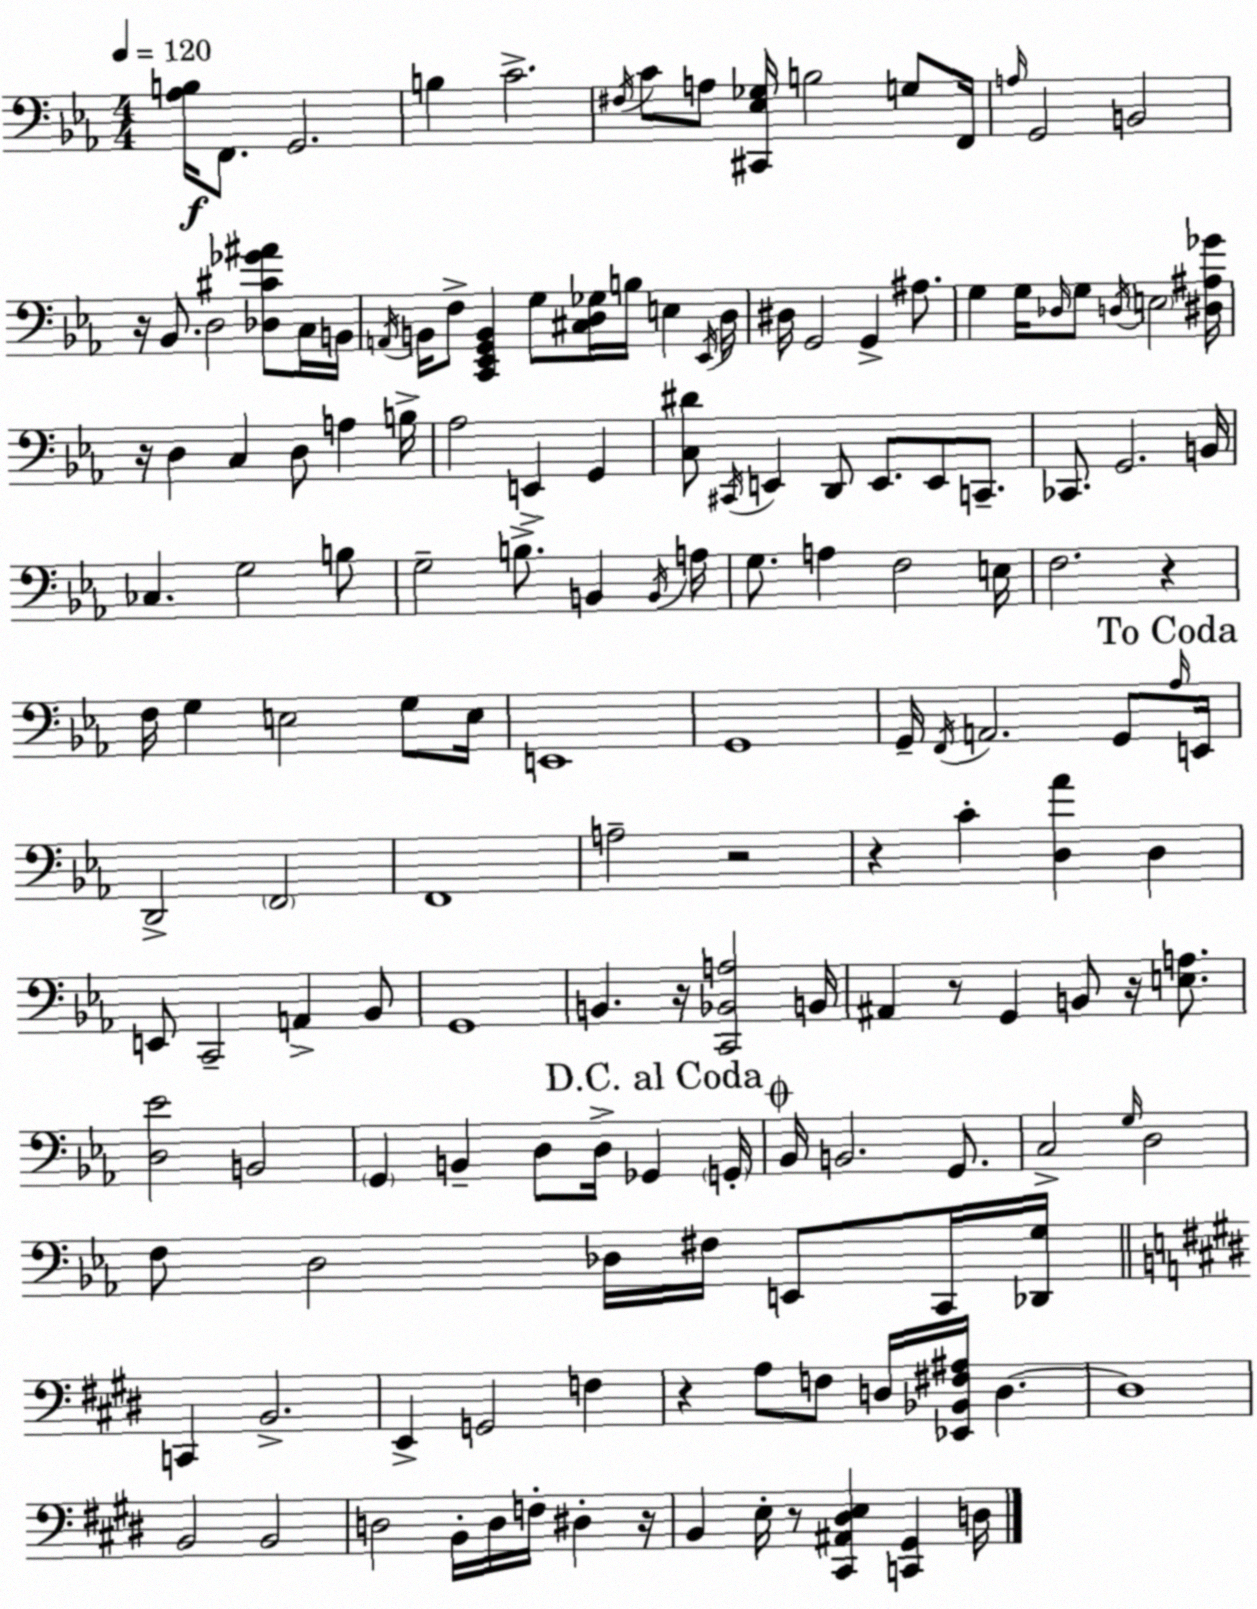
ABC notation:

X:1
T:
M:4/4
L:1/8
Q:1/4=120
K:Cm clef=bass
!f![A,=B,]/2 F,,3/2 G,,6 | =B,2 !accent!C6 | {/^F,/2} C =A, [^C,,E,_G,]/2 =B,4 =G, =F,,/2 | {=A,/2} G,,4 =B,,4 |
z/2 B,,3/2 D,4 [_D,^C_G^A] =C,/2 =B,,/2 | {/=A,,/2} =B,,/2 !accent!F, [C,,E,,G,,=B,,]2 G, [^C,D,_G,]/2 =B,/2 =E,2 {/_E,,/2} D,/2 | ^D,/2 G,,4 !accent!G,,2 ^A,3/2 | G,2 G,/2 {_D,/2} G, {/=D,/2} =E,4 [^D,^A,_G]/2 |
z/2 D,2 C,2 D, =A,2 !accent!=B,/2 | A,4 !accent!=E,,2 G,,2 | [C,^D] {/^C,,/2} =E,,2 =D,, =E,,3/2 =E,, !tenuto!=C,,3/2 | _C,,3/2 G,,6 =B,,/2 |
_C,3 G,4 =B, | !tenuto!G,4 !accent!=B,3/2 =B,,2 {/=B,,/2} =A,/2 | G,3/2 =A,2 F,4 =E,/2 | F,6 z2 |
F,/2 G,2 =E,4 G, =E,/2 | =E,,8 | G,,8 | !tenuto!G,,/2 {/F,,/2} =A,,6 G,, {_A,/2} =E,,/2 "^To Coda"|
!accent!D,,4 F,,4 | F,,8 | !tenuto!=A,4 z4 | z2 .C2 [D,A]2 D,2 |
=E,, !tenuto!C,,4 !accent!=A,,2 B,, | G,,8 | =B,,3 z/2 [C,,_B,,=A,]4 =B,,/2 | ^A,,2 z G,,2 =B,, z/2 [=E,=A,]3/2 |
[D,E]4 =B,,4 | G,,2 !tenuto!=B,,2 D, !accent!D,/2 _G,,2 .=G,,/2 "^D.C. al Coda"| !coda!B,,/2 =B,,6 G,,3/2 | !accent!C,4 {G,/2} D,4 |
F, D,4 _D,/2 ^F,/2 =E,, C,,/2 [_D,,G,]/2 ||
K:E clef=bass
=C,,2 !accent!B,,6 | !accent!E,,2 =G,,4 =F,2 | z2 A, =F, =D,/2 [_E,,_B,,^F,^A,]/2 =D,3- | =D,8 |
B,,4 B,,4 | =D,4 .B,,/2 =D,/2 .=F,/2 .^D,2 z/2 | B,,2 .E,/2 z [C,,^A,,D,E,]2 [=C,,G,,]2 =D,/2 |]